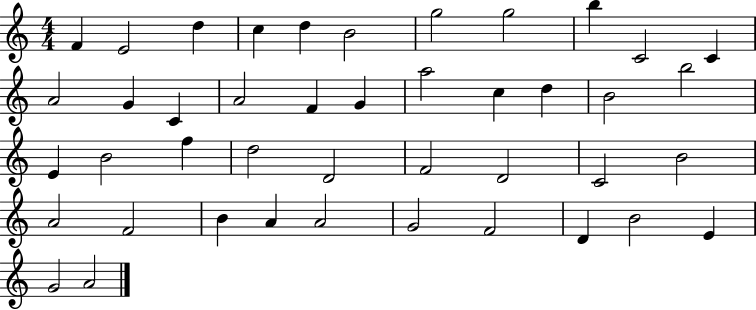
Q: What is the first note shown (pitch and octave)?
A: F4